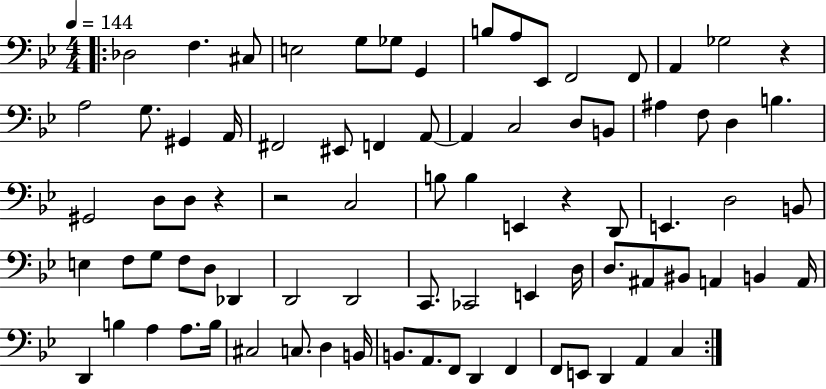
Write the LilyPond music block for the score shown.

{
  \clef bass
  \numericTimeSignature
  \time 4/4
  \key bes \major
  \tempo 4 = 144
  \repeat volta 2 { \bar ".|:" des2 f4. cis8 | e2 g8 ges8 g,4 | b8 a8 ees,8 f,2 f,8 | a,4 ges2 r4 | \break a2 g8. gis,4 a,16 | fis,2 eis,8 f,4 a,8~ | a,4 c2 d8 b,8 | ais4 f8 d4 b4. | \break gis,2 d8 d8 r4 | r2 c2 | b8 b4 e,4 r4 d,8 | e,4. d2 b,8 | \break e4 f8 g8 f8 d8 des,4 | d,2 d,2 | c,8. ces,2 e,4 d16 | d8. ais,8 bis,8 a,4 b,4 a,16 | \break d,4 b4 a4 a8. b16 | cis2 c8. d4 b,16 | b,8. a,8. f,8 d,4 f,4 | f,8 e,8 d,4 a,4 c4 | \break }
}